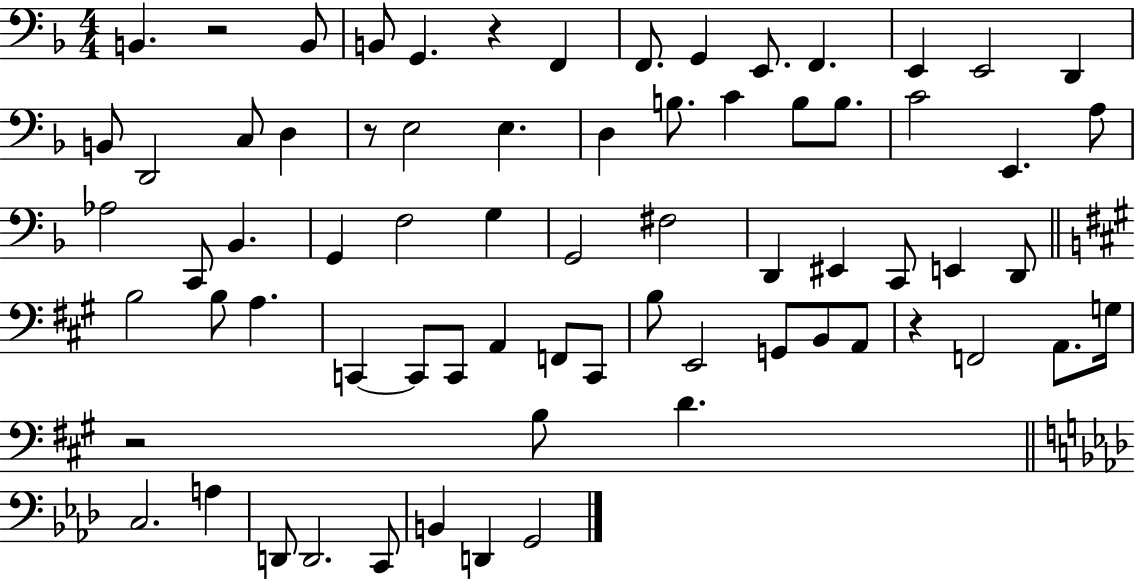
B2/q. R/h B2/e B2/e G2/q. R/q F2/q F2/e. G2/q E2/e. F2/q. E2/q E2/h D2/q B2/e D2/h C3/e D3/q R/e E3/h E3/q. D3/q B3/e. C4/q B3/e B3/e. C4/h E2/q. A3/e Ab3/h C2/e Bb2/q. G2/q F3/h G3/q G2/h F#3/h D2/q E#2/q C2/e E2/q D2/e B3/h B3/e A3/q. C2/q C2/e C2/e A2/q F2/e C2/e B3/e E2/h G2/e B2/e A2/e R/q F2/h A2/e. G3/s R/h B3/e D4/q. C3/h. A3/q D2/e D2/h. C2/e B2/q D2/q G2/h